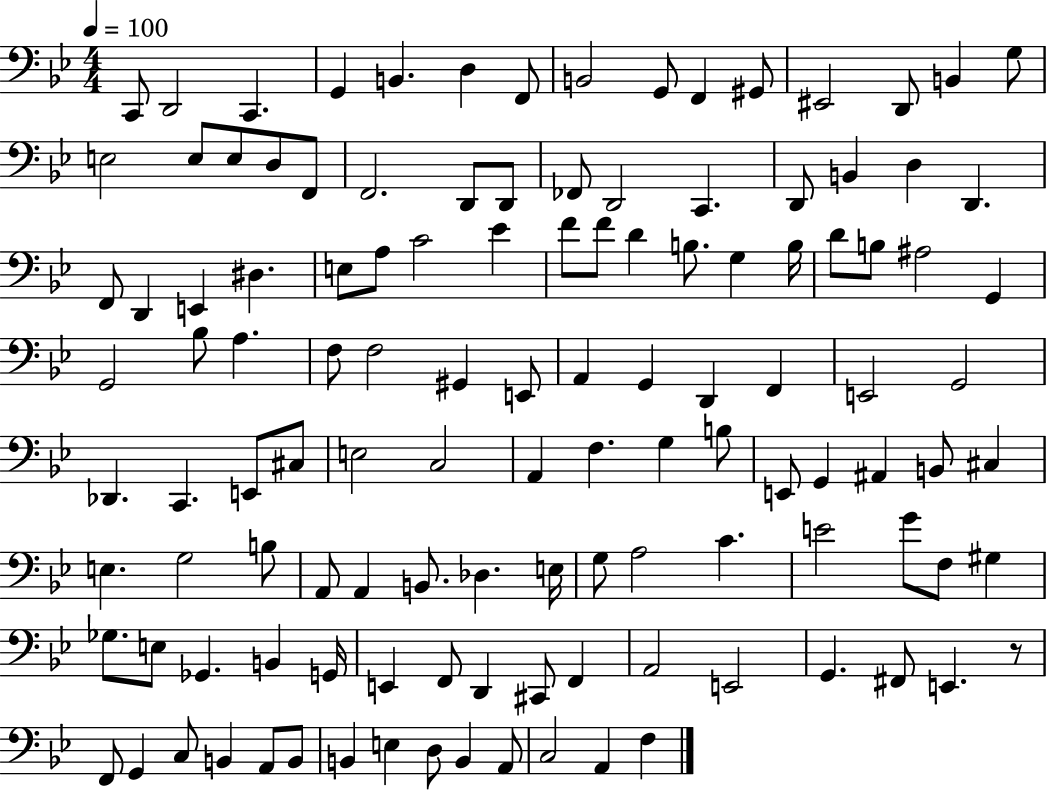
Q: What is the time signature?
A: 4/4